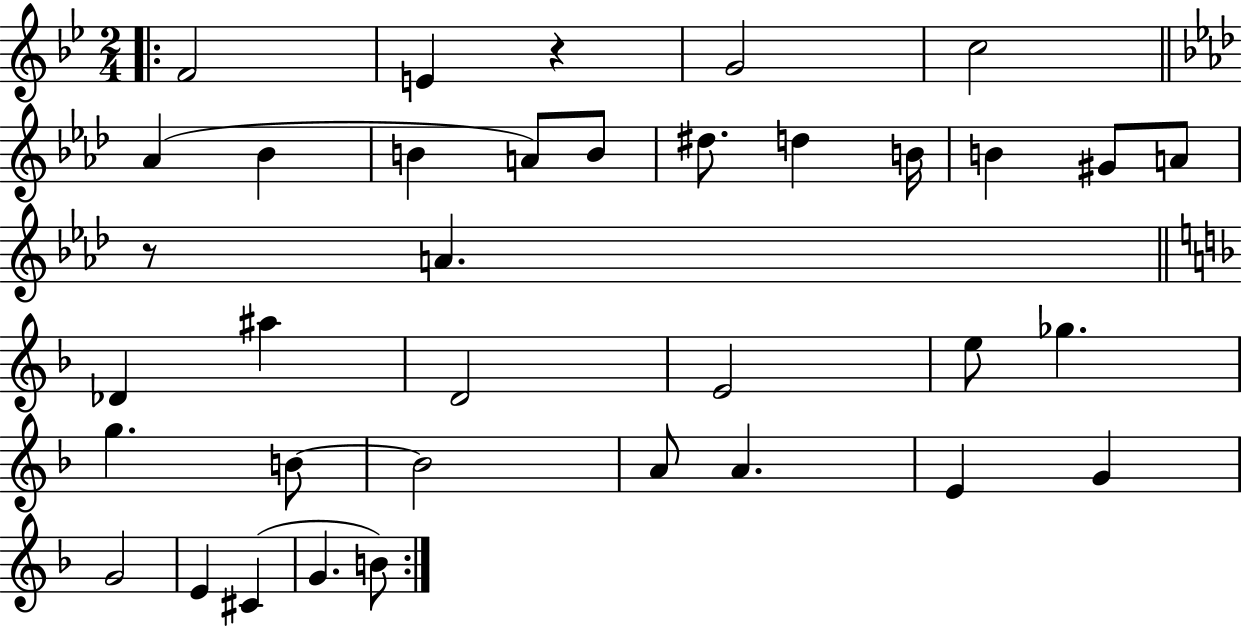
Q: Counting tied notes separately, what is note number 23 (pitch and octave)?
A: G5